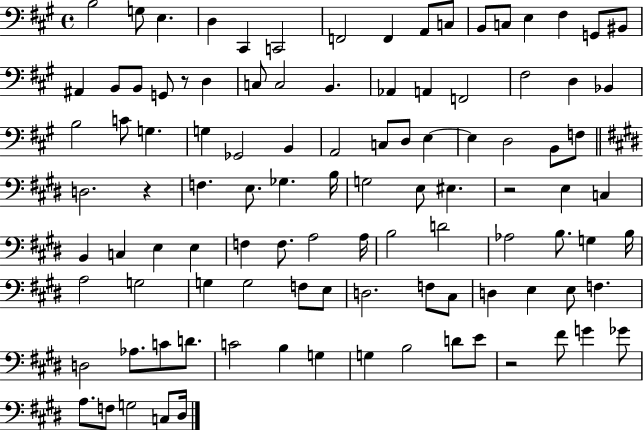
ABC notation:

X:1
T:
M:C
L:1/8
K:A clef=bass
B,4 =G, E,3 | D,2 C,,2 =C,,4 | =F,,4 =F,,2 A,, =C, | B,, =C, E,2 F,2 =G,, ^B,, |
^A,,2 B,, B,, =G,, z D,2 | =C, =C,4 B,,3 | _A,,2 =A,,2 =F,,4 | F,4 D,2 _B,,2 |
B,4 =C =G,3 | =G,2 _G,,4 B,,2 | A,,4 =C, D, E,2- | E,2 D,4 B,, =F, ||
K:E clef=bass
=D,6 z2 | =F,3 E,3/2 _G,3 B,/2 | =G,4 E, ^E,3 | z4 E,2 =C,2 |
B,,2 =C,2 E,2 E,2 | =F,2 =F,3/2 A,4 A,/2 | B,4 =D4 | _A,4 B,3/2 =G,2 B,/2 |
A,4 =G,4 | =G,2 =G,4 =F, E, | =D,6 =F, C, | =D,2 E,2 E, =F,3 |
=D,4 _A,3/2 =C =D3/2 | =C4 B,2 =G,2 | =G,2 B,4 =D E | z4 F =G2 _G |
A,3/2 =F, =G,4 =C, D,/2 |]